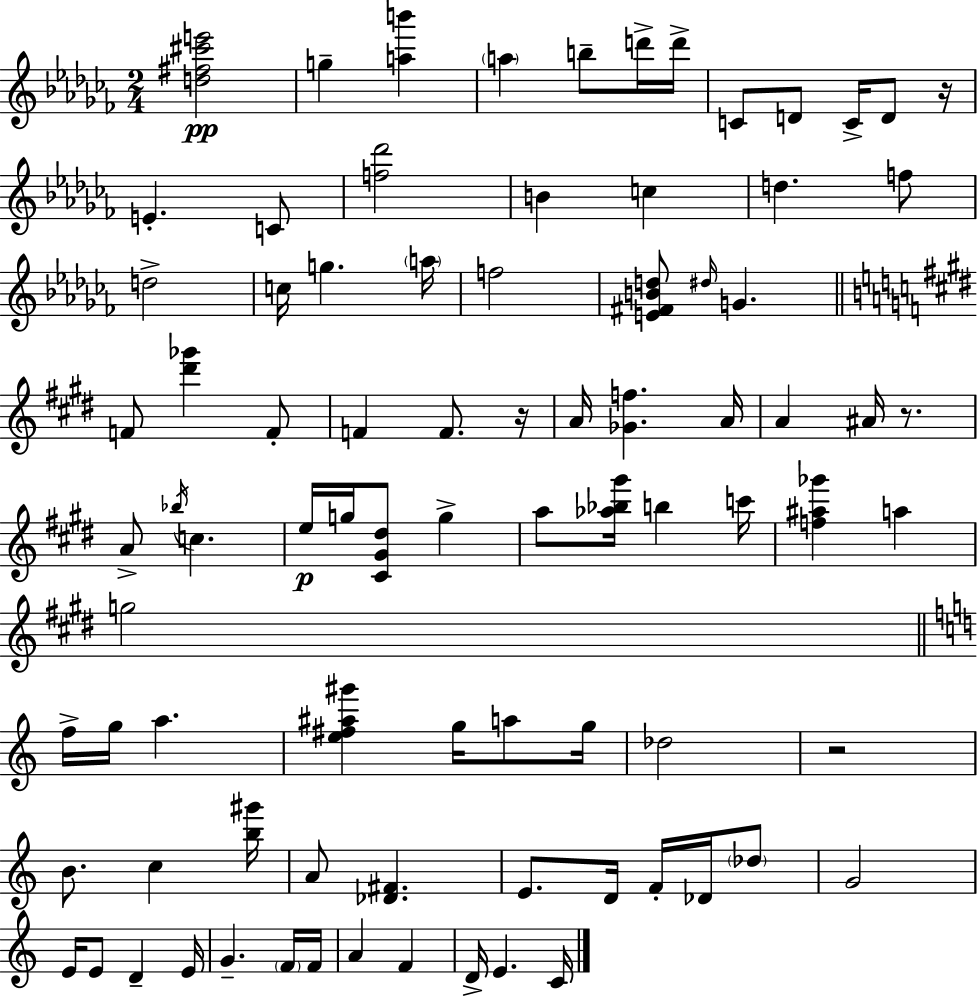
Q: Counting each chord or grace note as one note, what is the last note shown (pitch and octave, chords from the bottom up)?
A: C4